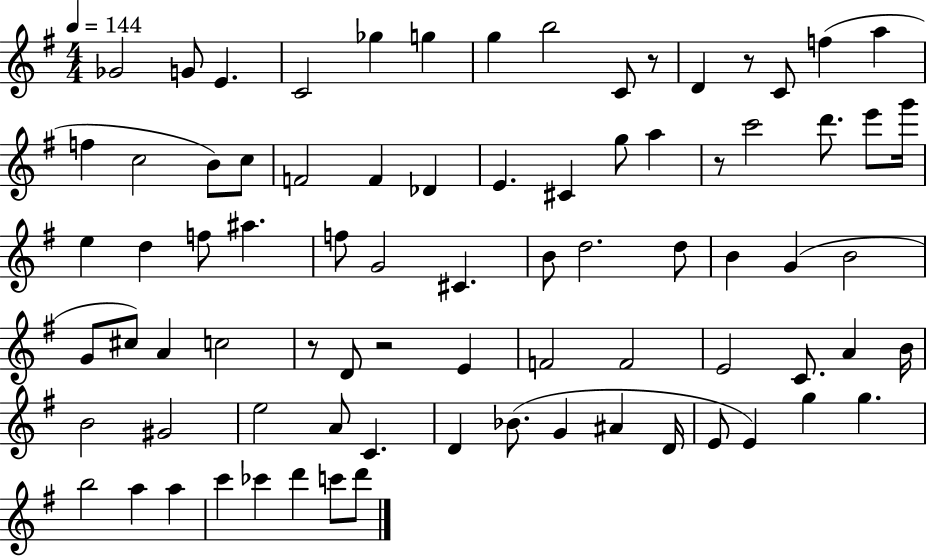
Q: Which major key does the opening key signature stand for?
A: G major